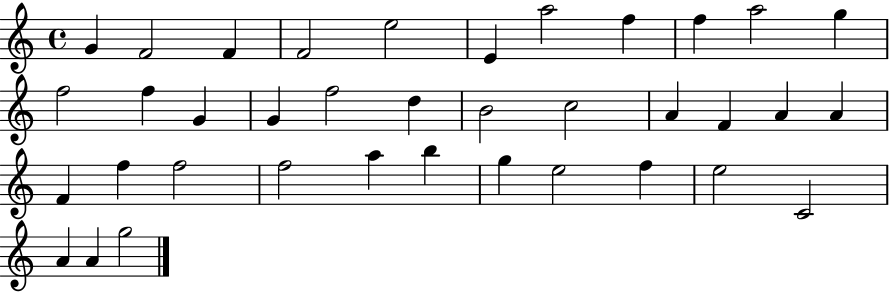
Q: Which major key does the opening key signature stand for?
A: C major